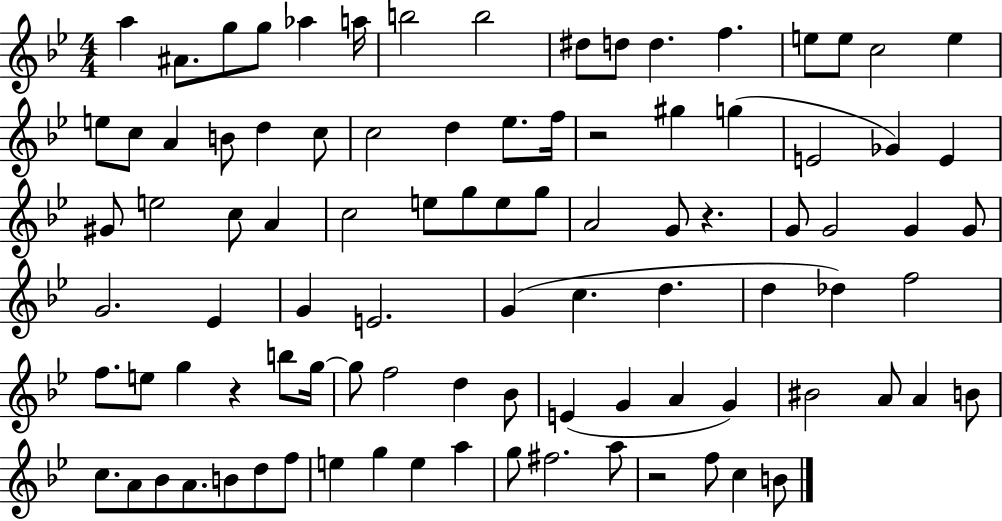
{
  \clef treble
  \numericTimeSignature
  \time 4/4
  \key bes \major
  a''4 ais'8. g''8 g''8 aes''4 a''16 | b''2 b''2 | dis''8 d''8 d''4. f''4. | e''8 e''8 c''2 e''4 | \break e''8 c''8 a'4 b'8 d''4 c''8 | c''2 d''4 ees''8. f''16 | r2 gis''4 g''4( | e'2 ges'4) e'4 | \break gis'8 e''2 c''8 a'4 | c''2 e''8 g''8 e''8 g''8 | a'2 g'8 r4. | g'8 g'2 g'4 g'8 | \break g'2. ees'4 | g'4 e'2. | g'4( c''4. d''4. | d''4 des''4) f''2 | \break f''8. e''8 g''4 r4 b''8 g''16~ | g''8 f''2 d''4 bes'8 | e'4( g'4 a'4 g'4) | bis'2 a'8 a'4 b'8 | \break c''8. a'8 bes'8 a'8. b'8 d''8 f''8 | e''4 g''4 e''4 a''4 | g''8 fis''2. a''8 | r2 f''8 c''4 b'8 | \break \bar "|."
}